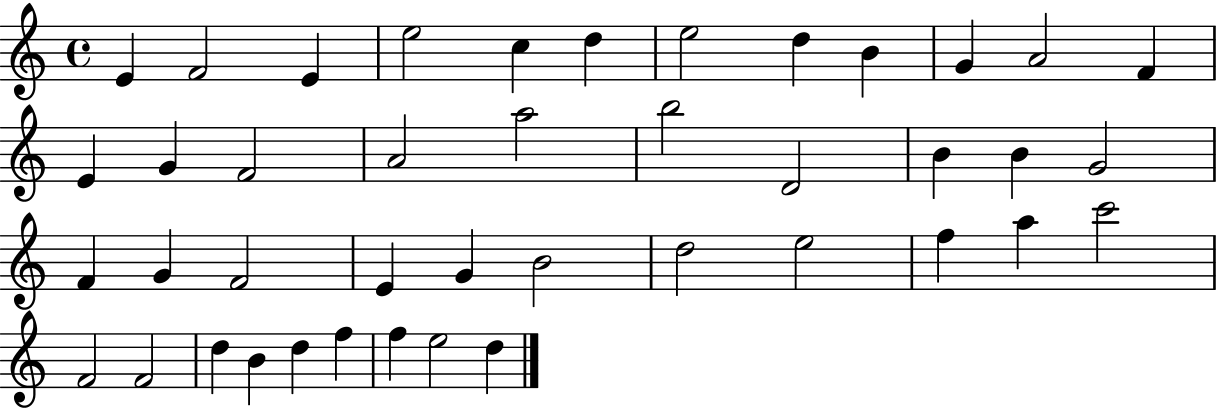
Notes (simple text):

E4/q F4/h E4/q E5/h C5/q D5/q E5/h D5/q B4/q G4/q A4/h F4/q E4/q G4/q F4/h A4/h A5/h B5/h D4/h B4/q B4/q G4/h F4/q G4/q F4/h E4/q G4/q B4/h D5/h E5/h F5/q A5/q C6/h F4/h F4/h D5/q B4/q D5/q F5/q F5/q E5/h D5/q